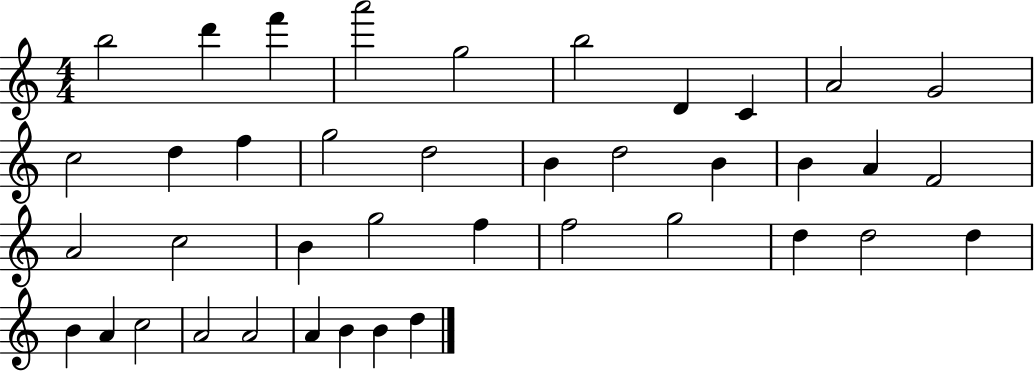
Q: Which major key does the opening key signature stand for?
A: C major